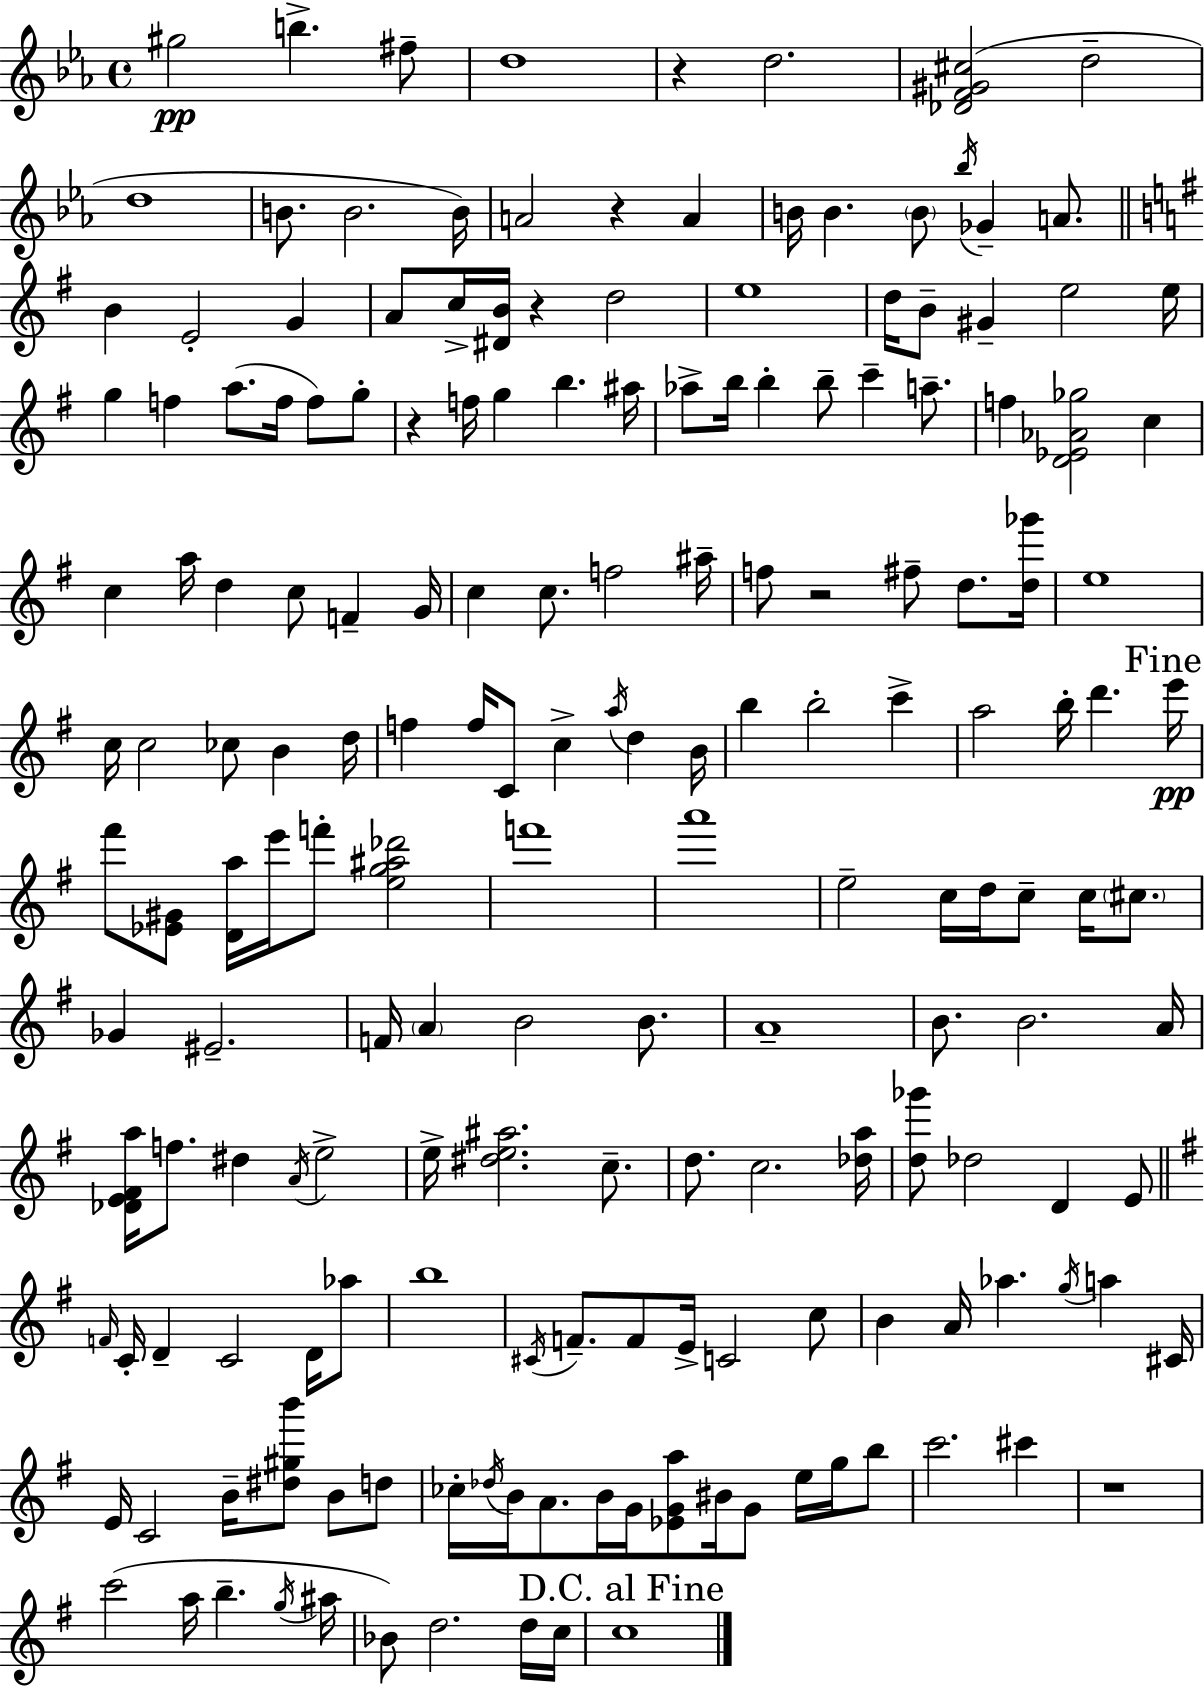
{
  \clef treble
  \time 4/4
  \defaultTimeSignature
  \key ees \major
  gis''2\pp b''4.-> fis''8-- | d''1 | r4 d''2. | <des' f' gis' cis''>2( d''2-- | \break d''1 | b'8. b'2. b'16) | a'2 r4 a'4 | b'16 b'4. \parenthesize b'8 \acciaccatura { bes''16 } ges'4-- a'8. | \break \bar "||" \break \key g \major b'4 e'2-. g'4 | a'8 c''16-> <dis' b'>16 r4 d''2 | e''1 | d''16 b'8-- gis'4-- e''2 e''16 | \break g''4 f''4 a''8.( f''16 f''8) g''8-. | r4 f''16 g''4 b''4. ais''16 | aes''8-> b''16 b''4-. b''8-- c'''4-- a''8.-- | f''4 <d' ees' aes' ges''>2 c''4 | \break c''4 a''16 d''4 c''8 f'4-- g'16 | c''4 c''8. f''2 ais''16-- | f''8 r2 fis''8-- d''8. <d'' ges'''>16 | e''1 | \break c''16 c''2 ces''8 b'4 d''16 | f''4 f''16 c'8 c''4-> \acciaccatura { a''16 } d''4 b'16 | b''4 b''2-. c'''4-> | a''2 b''16-. d'''4. e'''16\pp | \break \once \override Score.RehearsalMark.break-visibility = #begin-of-line-invisible \once \override Score.RehearsalMark.self-alignment-X = #RIGHT \mark "Fine" fis'''8 <ees' gis'>8 <d' a''>16 e'''16 f'''8-. <e'' g'' ais'' des'''>2 | f'''1 | a'''1 | e''2-- c''16 d''16 c''8-- c''16 \parenthesize cis''8. | \break ges'4 eis'2.-- | f'16 \parenthesize a'4 b'2 b'8. | a'1-- | b'8. b'2. a'16 | \break <des' e' fis' a''>16 f''8. dis''4 \acciaccatura { a'16 } e''2-> | e''16-> <dis'' e'' ais''>2. c''8.-- | d''8. c''2. <des'' a''>16 | <d'' ges'''>8 des''2 d'4 e'8 | \break \bar "||" \break \key e \minor \grace { f'16 } c'16-. d'4-- c'2 d'16 aes''8 | b''1 | \acciaccatura { cis'16 } f'8.-- f'8 e'16-> c'2 c''8 | b'4 a'16 aes''4. \acciaccatura { g''16 } a''4 cis'16 | \break e'16 c'2 b'16-- <dis'' gis'' b'''>8 b'8 d''8 | ces''16-. \acciaccatura { des''16 } b'16 a'8. b'16 g'16 <ees' g' a''>8 bis'16 g'8 e''16 g''16 b''8 | c'''2. cis'''4 | r1 | \break c'''2( a''16 b''4.-- \acciaccatura { g''16 } ais''16 | bes'8) d''2. d''16 c''16 | c''1 | \once \override Score.RehearsalMark.break-visibility = #begin-of-line-invisible \once \override Score.RehearsalMark.self-alignment-X = #RIGHT \mark "D.C. al Fine" \bar "|."
}